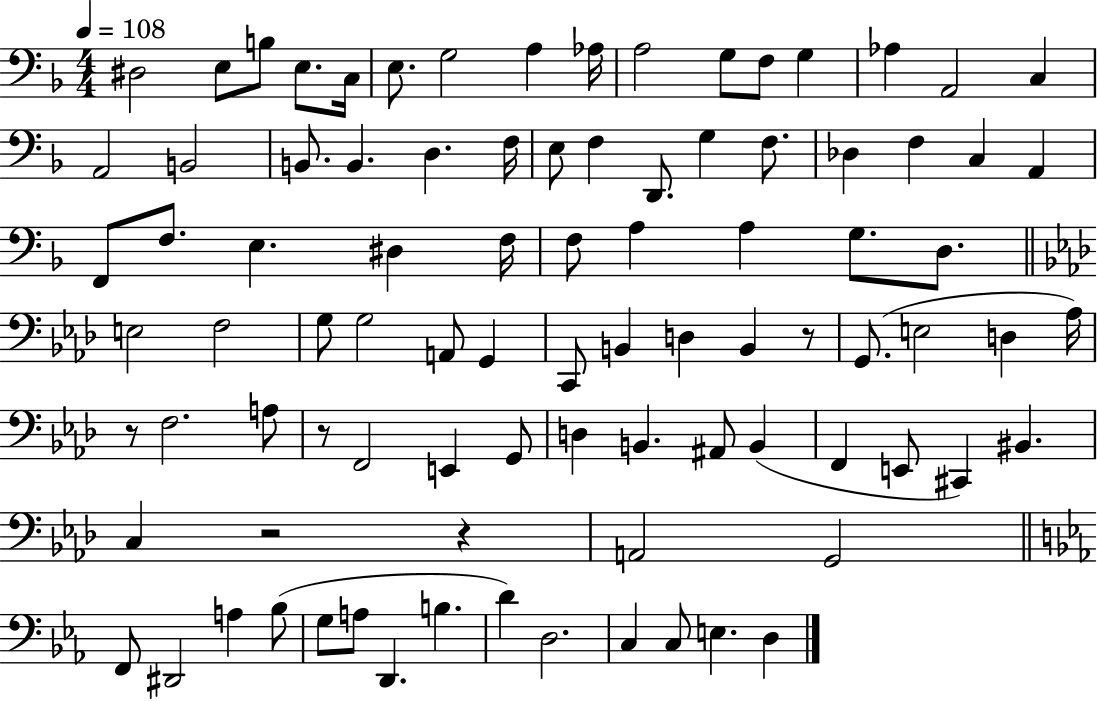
{
  \clef bass
  \numericTimeSignature
  \time 4/4
  \key f \major
  \tempo 4 = 108
  dis2 e8 b8 e8. c16 | e8. g2 a4 aes16 | a2 g8 f8 g4 | aes4 a,2 c4 | \break a,2 b,2 | b,8. b,4. d4. f16 | e8 f4 d,8. g4 f8. | des4 f4 c4 a,4 | \break f,8 f8. e4. dis4 f16 | f8 a4 a4 g8. d8. | \bar "||" \break \key aes \major e2 f2 | g8 g2 a,8 g,4 | c,8 b,4 d4 b,4 r8 | g,8.( e2 d4 aes16) | \break r8 f2. a8 | r8 f,2 e,4 g,8 | d4 b,4. ais,8 b,4( | f,4 e,8 cis,4) bis,4. | \break c4 r2 r4 | a,2 g,2 | \bar "||" \break \key c \minor f,8 dis,2 a4 bes8( | g8 a8 d,4. b4. | d'4) d2. | c4 c8 e4. d4 | \break \bar "|."
}